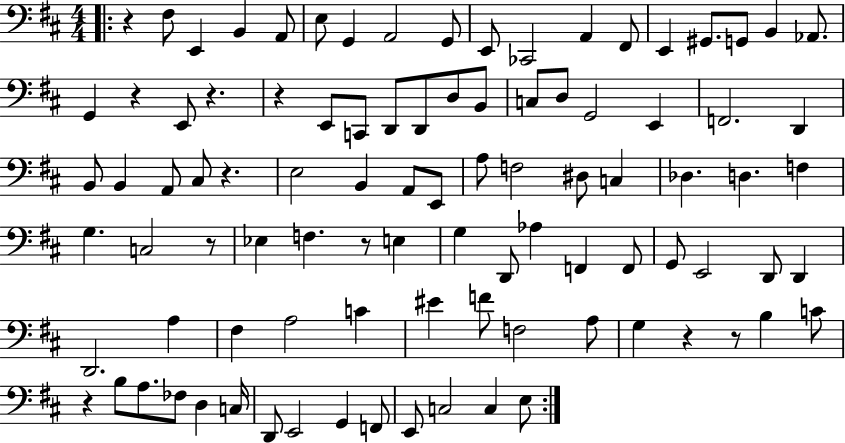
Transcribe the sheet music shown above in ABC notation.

X:1
T:
M:4/4
L:1/8
K:D clef=bass
|: z2 F, E,,2 B,,2 A,, | E, G,,2 A,,4 G,, | E,, _C,,4 A,,2 F,, | E,,2 ^G,,3/2 =G,, B,,2 _A,,3/2 |
G,,2 z2 E,, z3 | z2 E,, =C,, D,, D,, D, B,, | =C, D, G,,4 E,,2 | =F,,6 D,,2 |
B,, B,,2 A,, C, z3 | E,4 B,,2 A,, E,, | A, =F,4 ^D, =C,2 | _D,3 =D,3 =F,2 |
G,3 =C,4 z | _E,2 =F,3 z =E,2 | G,2 D,, _A,2 =F,,2 =F,, | G,, E,,4 D,, D,,2 |
D,,6 A,2 | F,2 A,4 =C2 | ^E2 =F =F,4 A, | G,2 z2 z B,2 =C |
z2 B, A,3/2 _F, D,2 =C,/2 | D,, E,,4 G,,2 =F,, | E,, =C,4 =C,2 E, :|